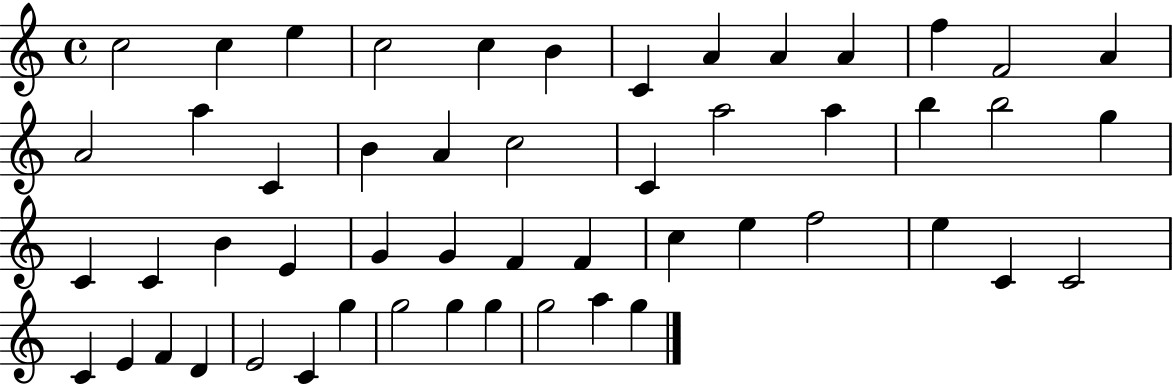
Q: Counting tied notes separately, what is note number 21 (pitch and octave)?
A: A5